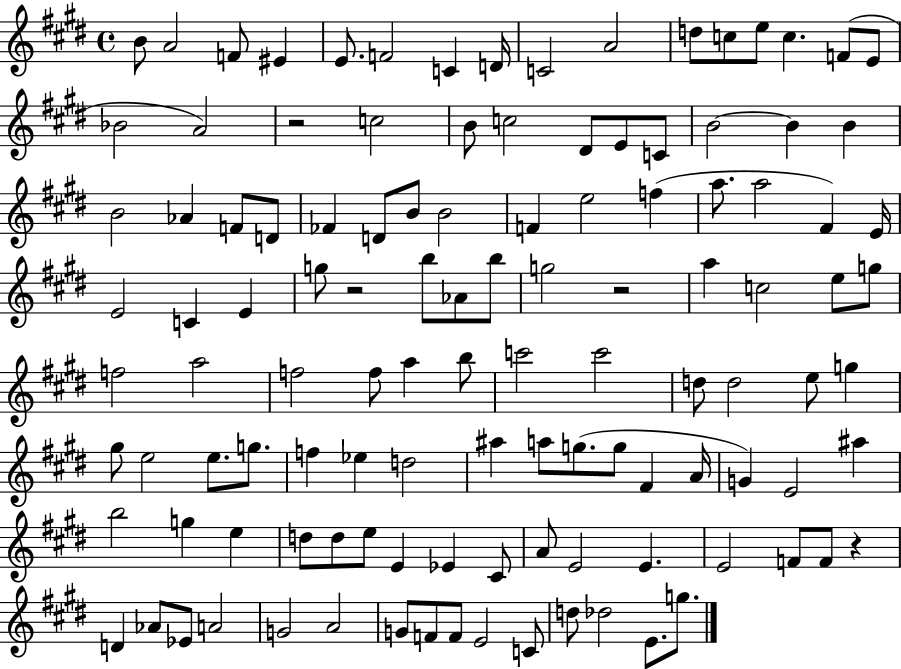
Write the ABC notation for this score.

X:1
T:
M:C
L:1/8
K:E
B A4 =F ^E2 | E3/2 =F4 =C2 =D/2 | =C4 A4 | =d =c e =c3 (=F E |
_B4 A4) | z4 =c4 | B =c4 D E =C | B4- B2 B2 |
B4 _A2 =F =D | _F2 =D B B4 | =F2 e4 (=f2 | a3/2 a4 F2) E/2 |
E4 =C2 E2 | =g z4 b _A b | =g4 z4 | a2 =c4 e =g |
=f4 a4 | =f4 =f a2 b | =c'4 =c'4 | =d =d4 e =g2 |
g e4 e3/2 =g3/2 | =f2 _e2 =d4 | ^a2 =a (=g3/2 =g F2 =A/2 | =G2) E4 ^a2 |
b4 =g2 e2 | =d =d e E2 _E2 C | A E4 E3 | E4 =F =F z2 |
=D2 _A _E =A4 | =G4 A4 | =G =F =F E4 =C | =d _d4 E3/2 =g3/2 |]